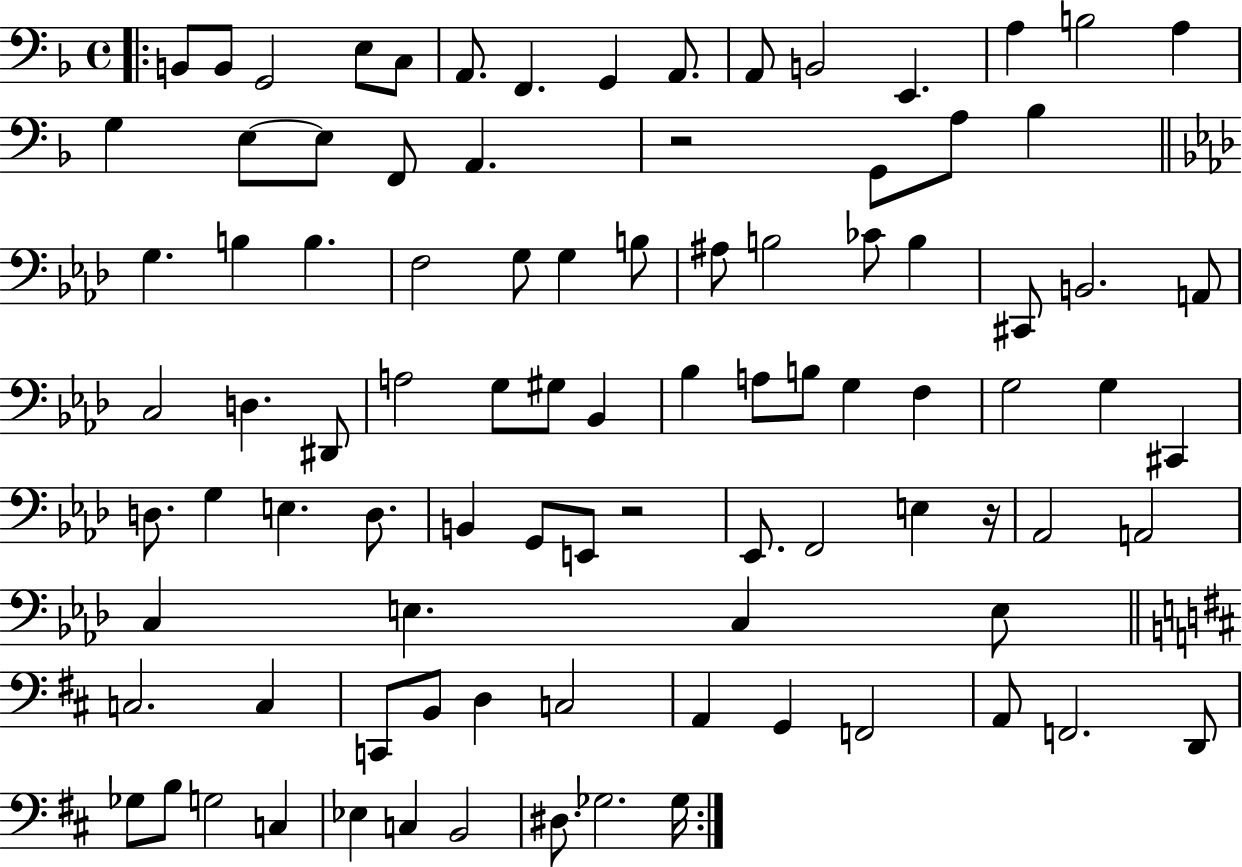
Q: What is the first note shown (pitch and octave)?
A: B2